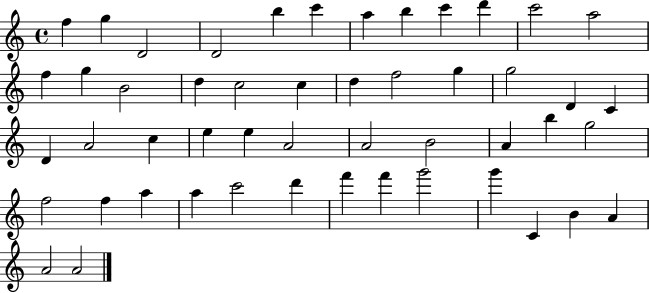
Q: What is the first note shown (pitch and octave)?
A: F5